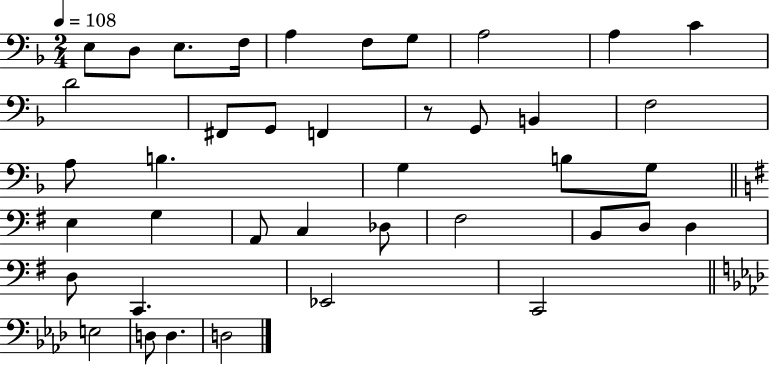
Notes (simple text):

E3/e D3/e E3/e. F3/s A3/q F3/e G3/e A3/h A3/q C4/q D4/h F#2/e G2/e F2/q R/e G2/e B2/q F3/h A3/e B3/q. G3/q B3/e G3/e E3/q G3/q A2/e C3/q Db3/e F#3/h B2/e D3/e D3/q D3/e C2/q. Eb2/h C2/h E3/h D3/e D3/q. D3/h